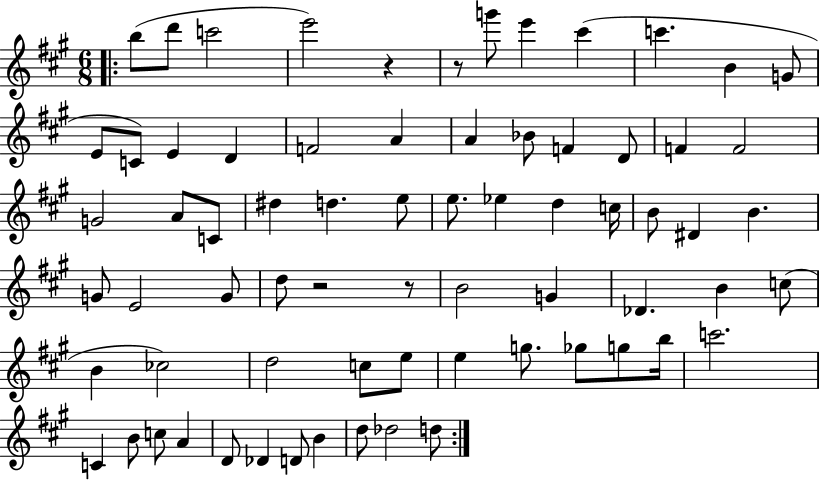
{
  \clef treble
  \numericTimeSignature
  \time 6/8
  \key a \major
  \repeat volta 2 { \bar ".|:" b''8( d'''8 c'''2 | e'''2) r4 | r8 g'''8 e'''4 cis'''4( | c'''4. b'4 g'8 | \break e'8 c'8) e'4 d'4 | f'2 a'4 | a'4 bes'8 f'4 d'8 | f'4 f'2 | \break g'2 a'8 c'8 | dis''4 d''4. e''8 | e''8. ees''4 d''4 c''16 | b'8 dis'4 b'4. | \break g'8 e'2 g'8 | d''8 r2 r8 | b'2 g'4 | des'4. b'4 c''8( | \break b'4 ces''2) | d''2 c''8 e''8 | e''4 g''8. ges''8 g''8 b''16 | c'''2. | \break c'4 b'8 c''8 a'4 | d'8 des'4 d'8 b'4 | d''8 des''2 d''8 | }
}